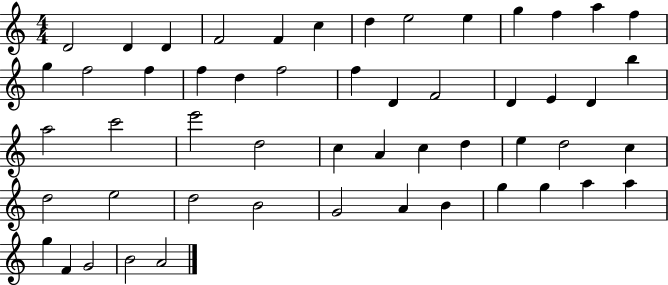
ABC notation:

X:1
T:
M:4/4
L:1/8
K:C
D4 D2 D2 | F4 F2 c2 | d2 e4 e2 | g2 f2 a2 f2 |
g2 f4 f2 | f2 d2 f4 | f2 D2 F4 | D2 E2 D2 b2 |
a4 c'4 | e'4 d4 | c2 A2 c2 d2 | e2 d4 c2 |
d4 e4 | d4 B4 | G4 A2 B2 | g2 g2 a2 a2 |
g2 F2 G4 | B4 A4 |]